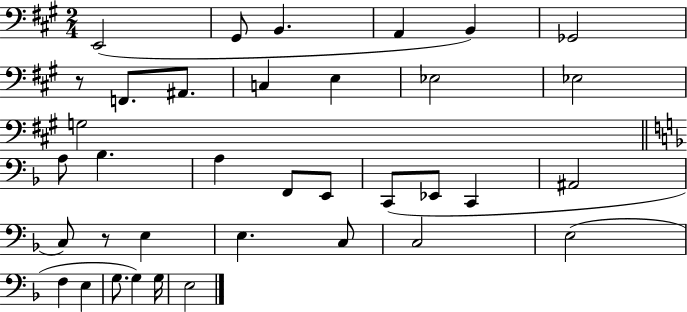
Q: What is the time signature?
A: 2/4